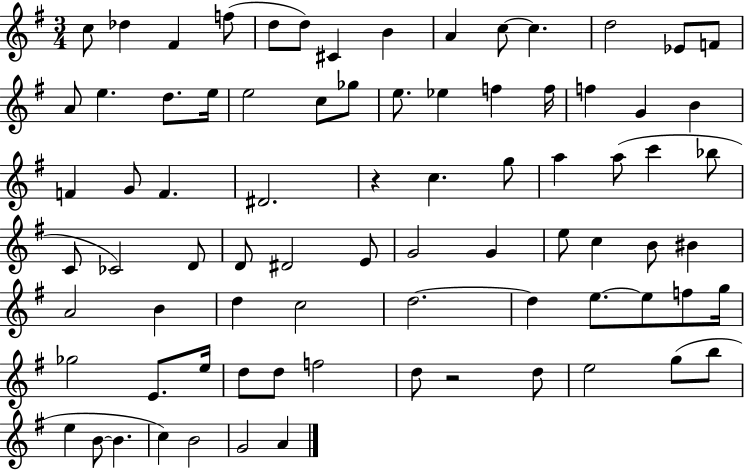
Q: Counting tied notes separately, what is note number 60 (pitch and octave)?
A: G5